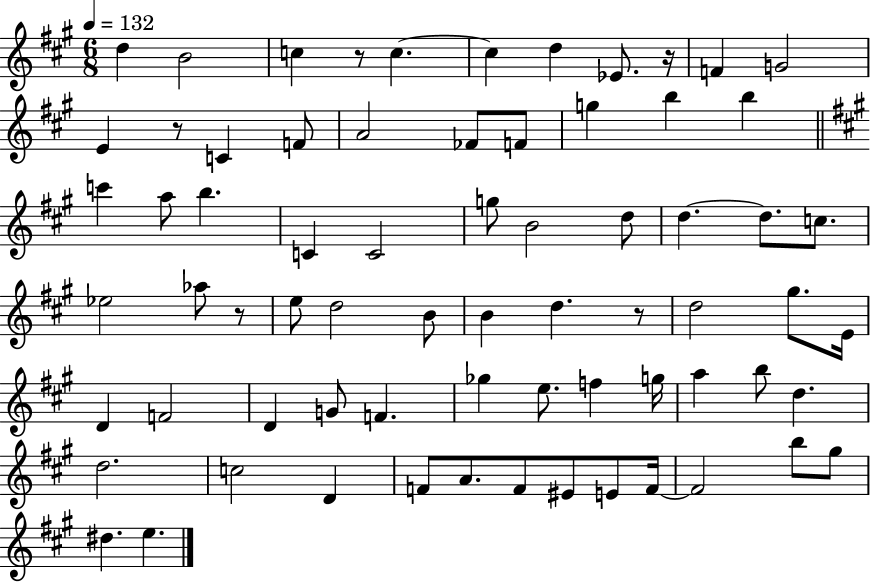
D5/q B4/h C5/q R/e C5/q. C5/q D5/q Eb4/e. R/s F4/q G4/h E4/q R/e C4/q F4/e A4/h Fb4/e F4/e G5/q B5/q B5/q C6/q A5/e B5/q. C4/q C4/h G5/e B4/h D5/e D5/q. D5/e. C5/e. Eb5/h Ab5/e R/e E5/e D5/h B4/e B4/q D5/q. R/e D5/h G#5/e. E4/s D4/q F4/h D4/q G4/e F4/q. Gb5/q E5/e. F5/q G5/s A5/q B5/e D5/q. D5/h. C5/h D4/q F4/e A4/e. F4/e E#4/e E4/e F4/s F4/h B5/e G#5/e D#5/q. E5/q.